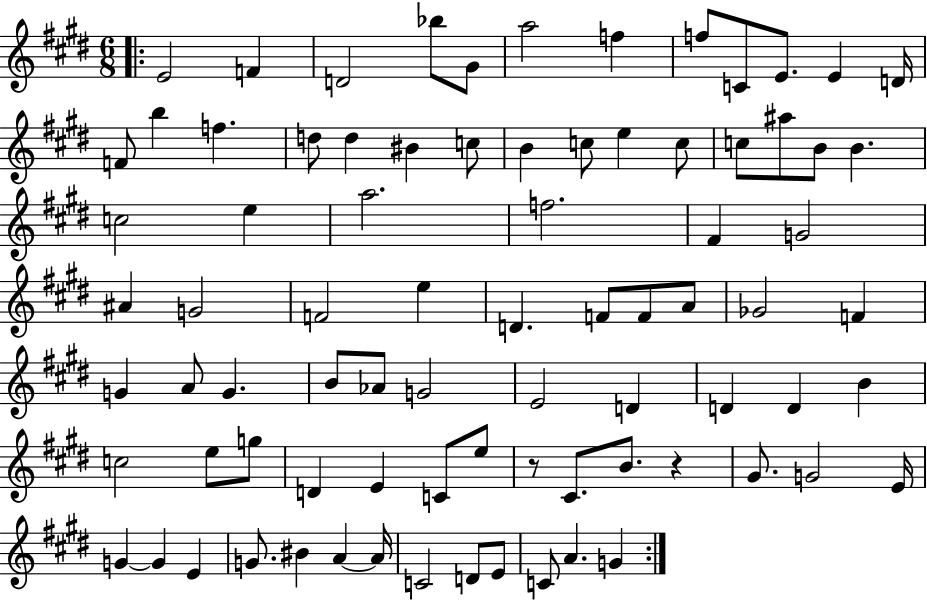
{
  \clef treble
  \numericTimeSignature
  \time 6/8
  \key e \major
  \repeat volta 2 { \bar ".|:" e'2 f'4 | d'2 bes''8 gis'8 | a''2 f''4 | f''8 c'8 e'8. e'4 d'16 | \break f'8 b''4 f''4. | d''8 d''4 bis'4 c''8 | b'4 c''8 e''4 c''8 | c''8 ais''8 b'8 b'4. | \break c''2 e''4 | a''2. | f''2. | fis'4 g'2 | \break ais'4 g'2 | f'2 e''4 | d'4. f'8 f'8 a'8 | ges'2 f'4 | \break g'4 a'8 g'4. | b'8 aes'8 g'2 | e'2 d'4 | d'4 d'4 b'4 | \break c''2 e''8 g''8 | d'4 e'4 c'8 e''8 | r8 cis'8. b'8. r4 | gis'8. g'2 e'16 | \break g'4~ g'4 e'4 | g'8. bis'4 a'4~ a'16 | c'2 d'8 e'8 | c'8 a'4. g'4 | \break }
}